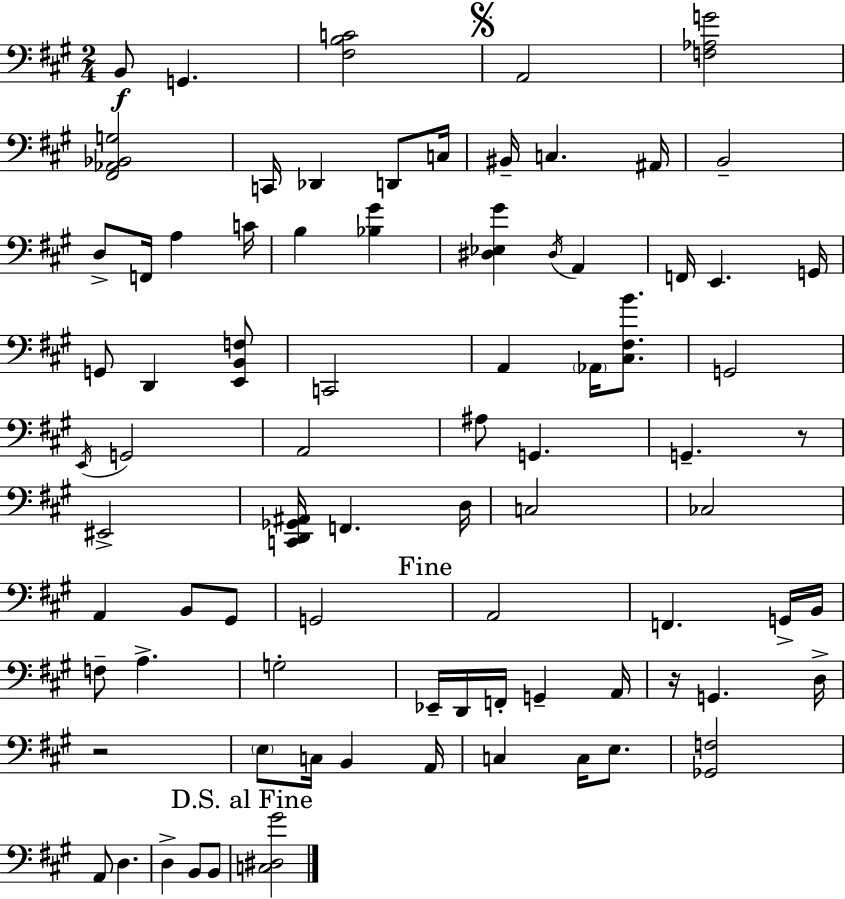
B2/e G2/q. [F#3,B3,C4]/h A2/h [F3,Ab3,G4]/h [F#2,Ab2,Bb2,G3]/h C2/s Db2/q D2/e C3/s B#2/s C3/q. A#2/s B2/h D3/e F2/s A3/q C4/s B3/q [Bb3,G#4]/q [D#3,Eb3,G#4]/q {D#3/s} A2/q F2/s E2/q. G2/s G2/e D2/q [E2,B2,F3]/e C2/h A2/q Ab2/s [C#3,F#3,B4]/e. G2/h {E2/s} G2/h A2/h A#3/e G2/q. G2/q. R/e E#2/h [C2,D2,Gb2,A#2]/s F2/q. D3/s C3/h Cb3/h A2/q B2/e G#2/e G2/h A2/h F2/q. G2/s B2/s F3/e A3/q. G3/h Eb2/s D2/s F2/s G2/q A2/s R/s G2/q. D3/s R/h E3/e C3/s B2/q A2/s C3/q C3/s E3/e. [Gb2,F3]/h A2/e D3/q. D3/q B2/e B2/e [C3,D#3,G#4]/h